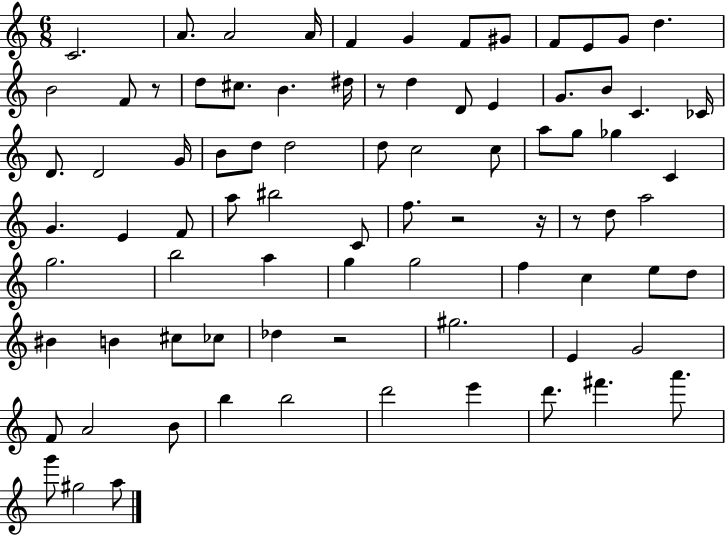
{
  \clef treble
  \numericTimeSignature
  \time 6/8
  \key c \major
  c'2. | a'8. a'2 a'16 | f'4 g'4 f'8 gis'8 | f'8 e'8 g'8 d''4. | \break b'2 f'8 r8 | d''8 cis''8. b'4. dis''16 | r8 d''4 d'8 e'4 | g'8. b'8 c'4. ces'16 | \break d'8. d'2 g'16 | b'8 d''8 d''2 | d''8 c''2 c''8 | a''8 g''8 ges''4 c'4 | \break g'4. e'4 f'8 | a''8 bis''2 c'8 | f''8. r2 r16 | r8 d''8 a''2 | \break g''2. | b''2 a''4 | g''4 g''2 | f''4 c''4 e''8 d''8 | \break bis'4 b'4 cis''8 ces''8 | des''4 r2 | gis''2. | e'4 g'2 | \break f'8 a'2 b'8 | b''4 b''2 | d'''2 e'''4 | d'''8. fis'''4. a'''8. | \break g'''8 gis''2 a''8 | \bar "|."
}